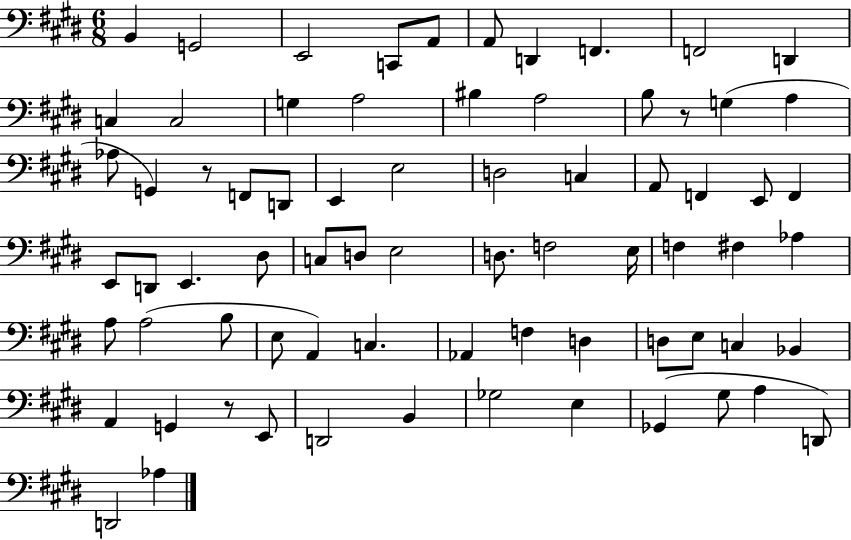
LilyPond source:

{
  \clef bass
  \numericTimeSignature
  \time 6/8
  \key e \major
  b,4 g,2 | e,2 c,8 a,8 | a,8 d,4 f,4. | f,2 d,4 | \break c4 c2 | g4 a2 | bis4 a2 | b8 r8 g4( a4 | \break aes8 g,4) r8 f,8 d,8 | e,4 e2 | d2 c4 | a,8 f,4 e,8 f,4 | \break e,8 d,8 e,4. dis8 | c8 d8 e2 | d8. f2 e16 | f4 fis4 aes4 | \break a8 a2( b8 | e8 a,4) c4. | aes,4 f4 d4 | d8 e8 c4 bes,4 | \break a,4 g,4 r8 e,8 | d,2 b,4 | ges2 e4 | ges,4( gis8 a4 d,8) | \break d,2 aes4 | \bar "|."
}